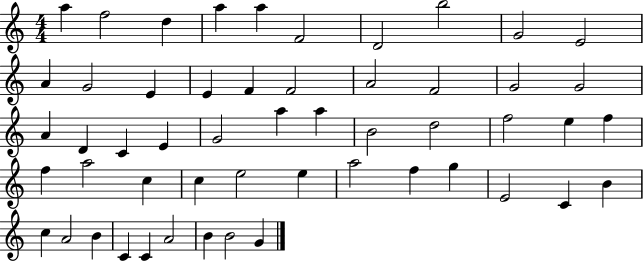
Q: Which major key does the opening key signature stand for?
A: C major